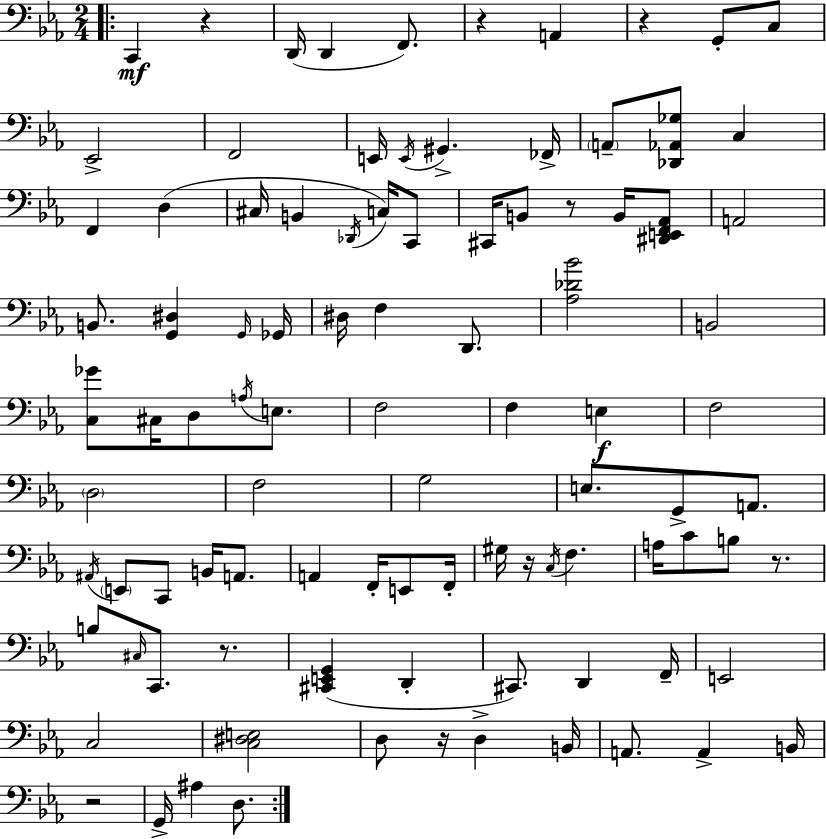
C2/q R/q D2/s D2/q F2/e. R/q A2/q R/q G2/e C3/e Eb2/h F2/h E2/s {E2/s} G#2/q. Fb2/s A2/e [Db2,Ab2,Gb3]/e C3/q F2/q D3/q C#3/s B2/q {Db2/s} C3/s C2/e C#2/s B2/e R/e B2/s [D#2,E2,F2,Ab2]/e A2/h B2/e. [G2,D#3]/q {G2/s} Gb2/s D#3/s F3/q D2/e. [Ab3,Db4,Bb4]/h B2/h [C3,Gb4]/e C#3/s D3/e {A3/s} E3/e. F3/h F3/q E3/q F3/h D3/h F3/h G3/h E3/e. G2/e A2/e. {A#2/s} E2/e C2/e B2/s A2/e. A2/q F2/s E2/e F2/s G#3/s R/s {C3/s} F3/q. A3/s C4/e B3/e R/e. B3/e {C#3/s} C2/e. R/e. [C#2,E2,G2]/q D2/q C#2/e. D2/q F2/s E2/h C3/h [C3,D#3,E3]/h D3/e R/s D3/q B2/s A2/e. A2/q B2/s R/h G2/s A#3/q D3/e.